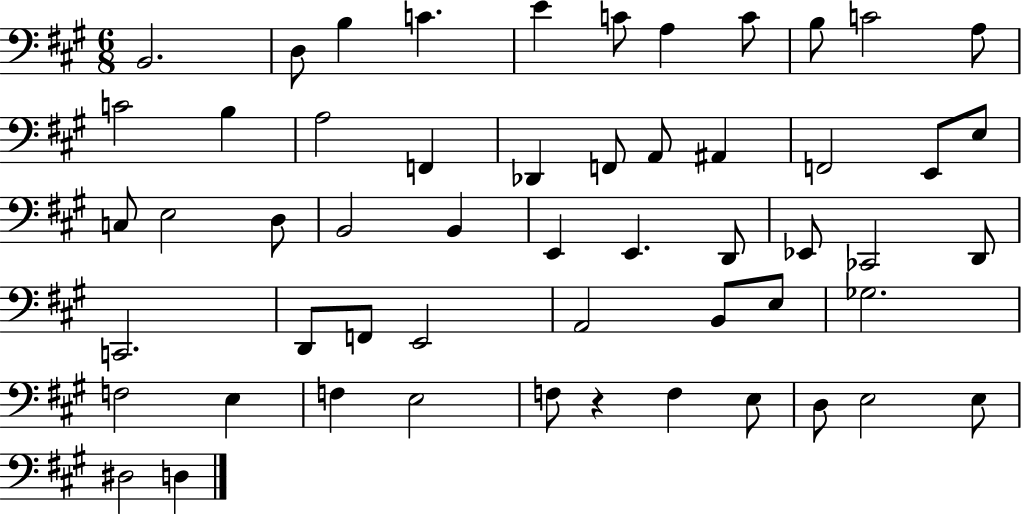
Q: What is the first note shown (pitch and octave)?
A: B2